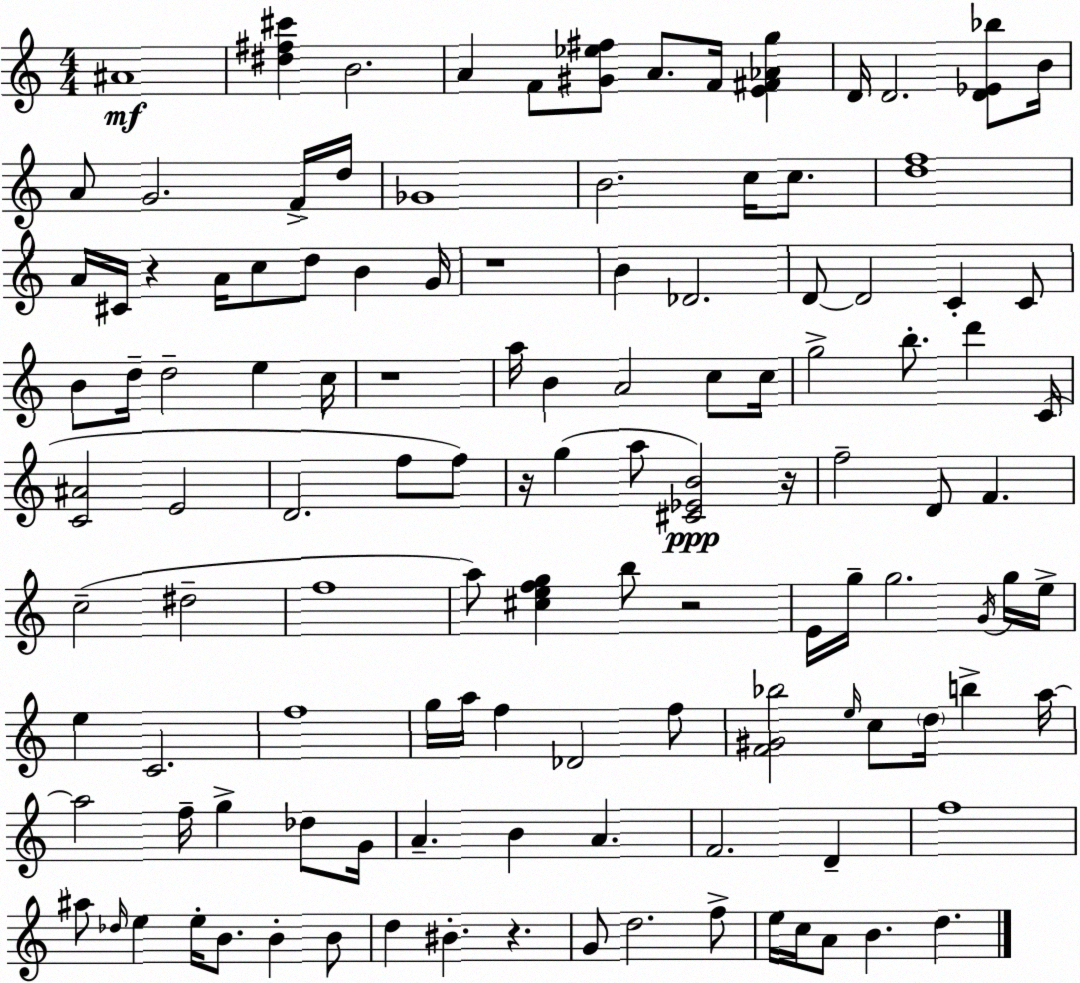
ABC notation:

X:1
T:
M:4/4
L:1/8
K:C
!mf!^A8 | [^d^f^c']2 B6 | A2 F [^G_e^f] A3/2 =F/2 [=E^F_A=g]2 | D/2 D6 [D_E_b] =B/2 |
A G6 !accent!F/2 d/2 | _G8 | B6 c/2 c3/2 | [df]8 |
A/2 ^C/2 z2 A/2 =c d B2 G/2 | z8 | B2 _D6 | D- D4 .C2 C |
B !tenuto!d/2 !tenuto!d4 e2 c/2 | z8 | a/2 B2 A4 c c/2 | !accent!g4 .b3/2 d'2 (C/2 |
[C^A]4 E4 | D6 f f) | z/2 (g2 a !ppp![^C_EB]4) z/2 | !tenuto!f4 D F3 |
(!tenuto!c4 !tenuto!^d4 | f8 | a) [^cefg]2 b z4 | E/2 !tenuto!g/2 g6 {/G/2} g/2 !accent!e/2 |
e2 C6 | f8 | g/2 a/2 f2 _D4 f | [F^G_b]4 {e/2} c d/2 !accent!=b2 a/2- |
a4 !tenuto!f/2 !accent!g2 _d G/2 | !tenuto!A3 B2 A3 | F6 !tenuto!D2 | f8 |
^a {_d/2} e2 .e/2 B3/2 .B2 B | d2 .^B3 z3 | G d6 !accent!f | e/2 c/2 A B3 d3 |]